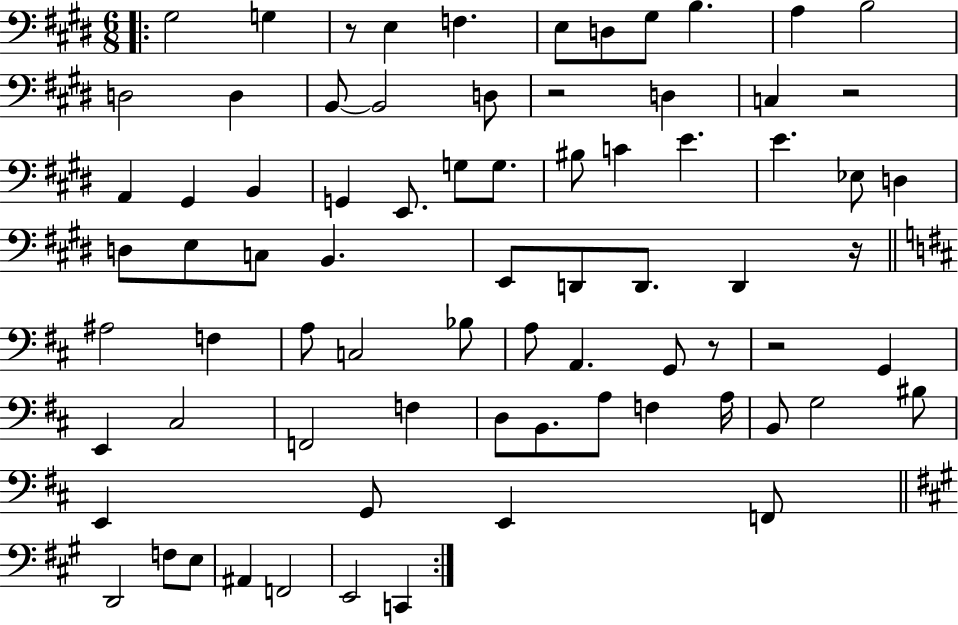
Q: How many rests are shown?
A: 6